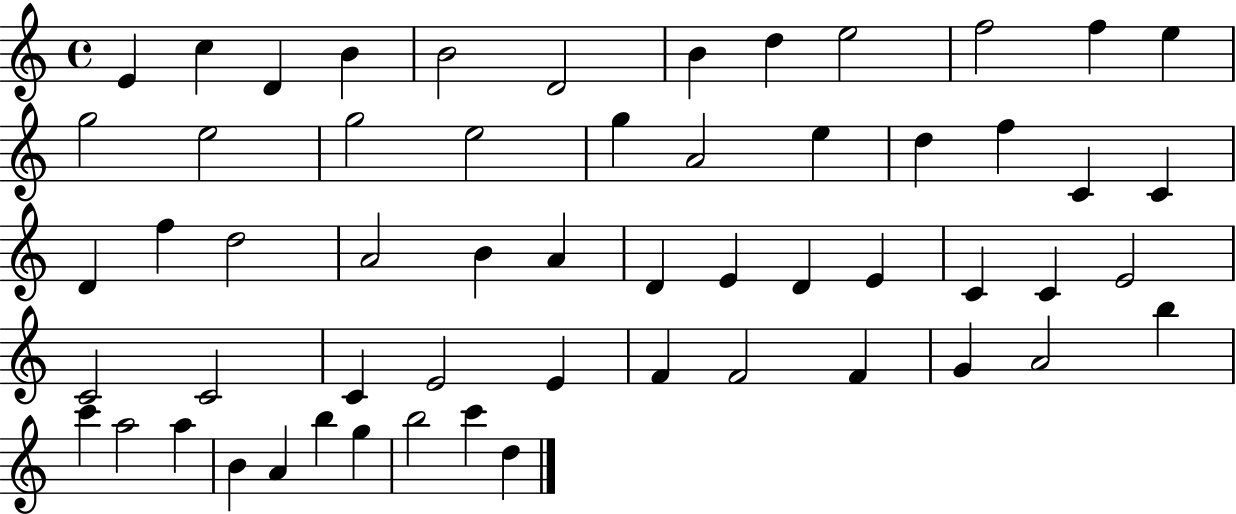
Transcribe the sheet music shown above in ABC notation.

X:1
T:
M:C
L:1/8
K:C
E2 c2 D2 B2 | B4 D4 | B2 d2 e4 | f4 f2 e2 |
g4 e4 | g4 e4 | g2 A4 e2 | d2 f2 C2 C2 |
D2 f2 d4 | A4 B2 A2 | D2 E2 D2 E2 | C2 C2 E4 |
C4 C4 | C2 E4 E2 | F2 F4 F2 | G2 A4 b2 |
c'2 a4 a2 | B2 A2 b2 g2 | b4 c'2 d2 |]